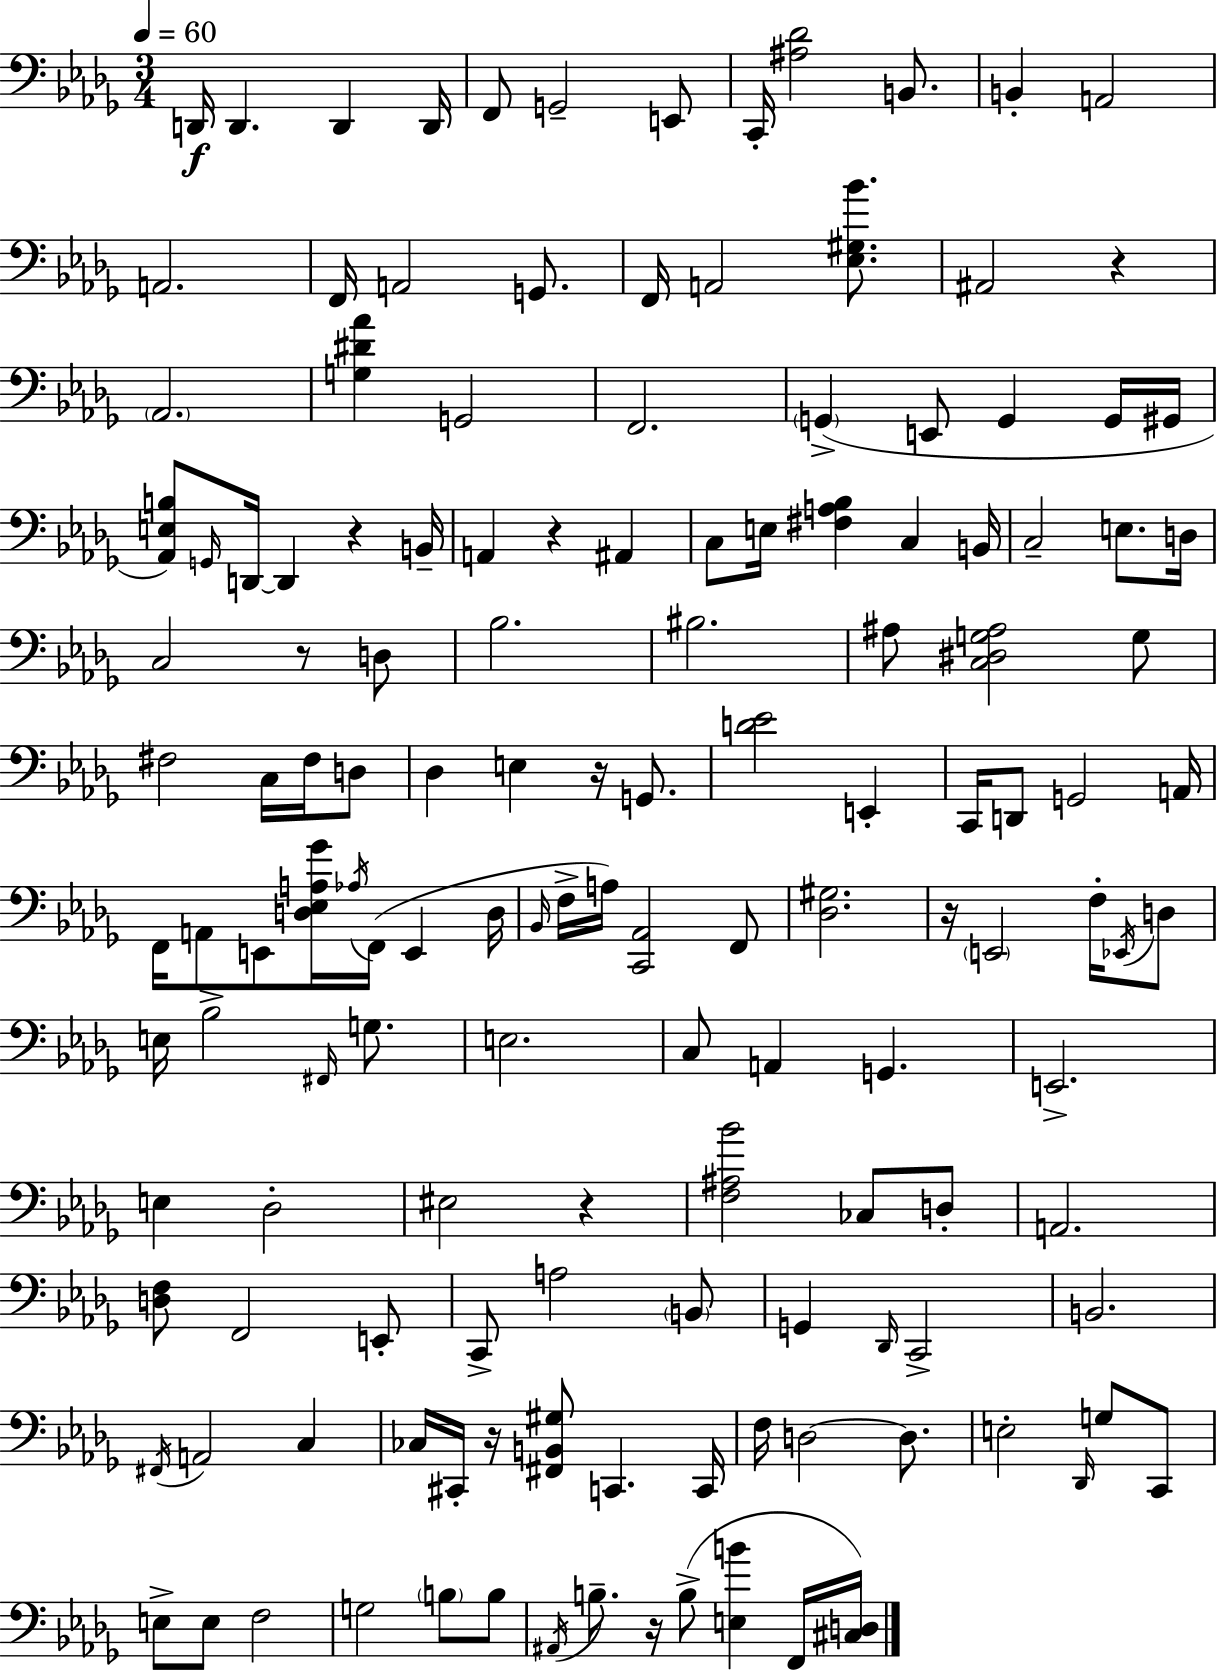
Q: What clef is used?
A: bass